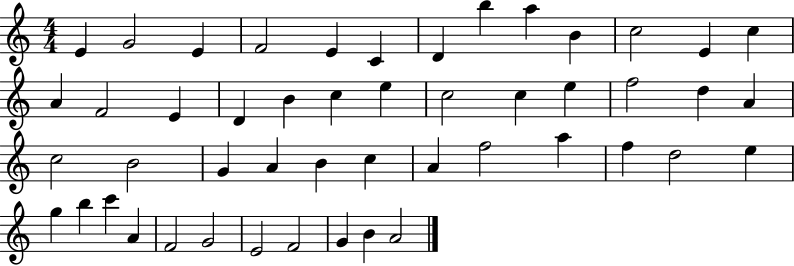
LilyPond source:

{
  \clef treble
  \numericTimeSignature
  \time 4/4
  \key c \major
  e'4 g'2 e'4 | f'2 e'4 c'4 | d'4 b''4 a''4 b'4 | c''2 e'4 c''4 | \break a'4 f'2 e'4 | d'4 b'4 c''4 e''4 | c''2 c''4 e''4 | f''2 d''4 a'4 | \break c''2 b'2 | g'4 a'4 b'4 c''4 | a'4 f''2 a''4 | f''4 d''2 e''4 | \break g''4 b''4 c'''4 a'4 | f'2 g'2 | e'2 f'2 | g'4 b'4 a'2 | \break \bar "|."
}